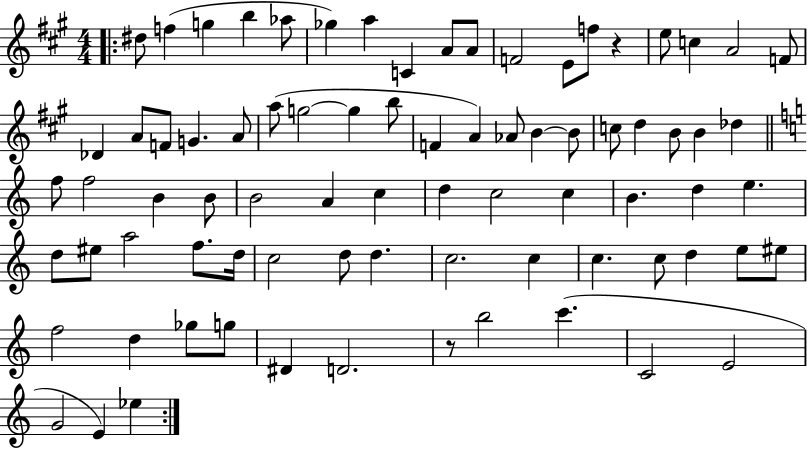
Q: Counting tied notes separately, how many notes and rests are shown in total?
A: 79